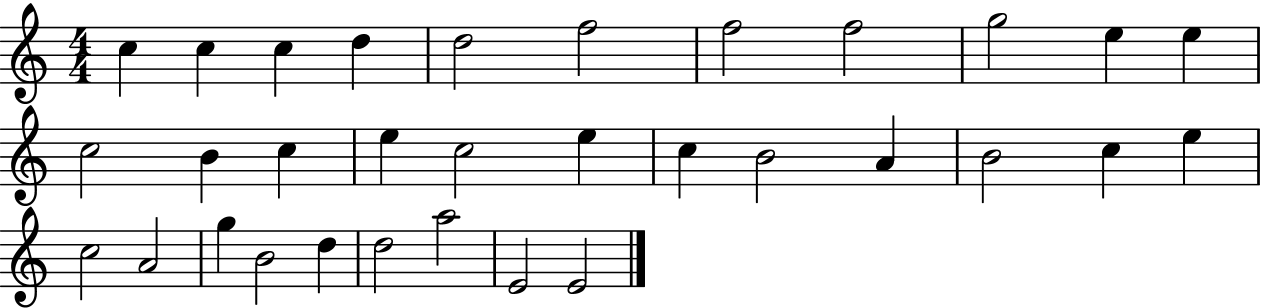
X:1
T:
M:4/4
L:1/8
K:C
c2 c2 c2 d2 | d4 f4 | f4 f4 | g4 e2 e2 |
c4 B2 c2 | e2 c4 e2 | c2 B4 A2 | B4 c2 e2 |
c4 A4 | g2 B4 d2 | d4 a4 | E4 E4 |]